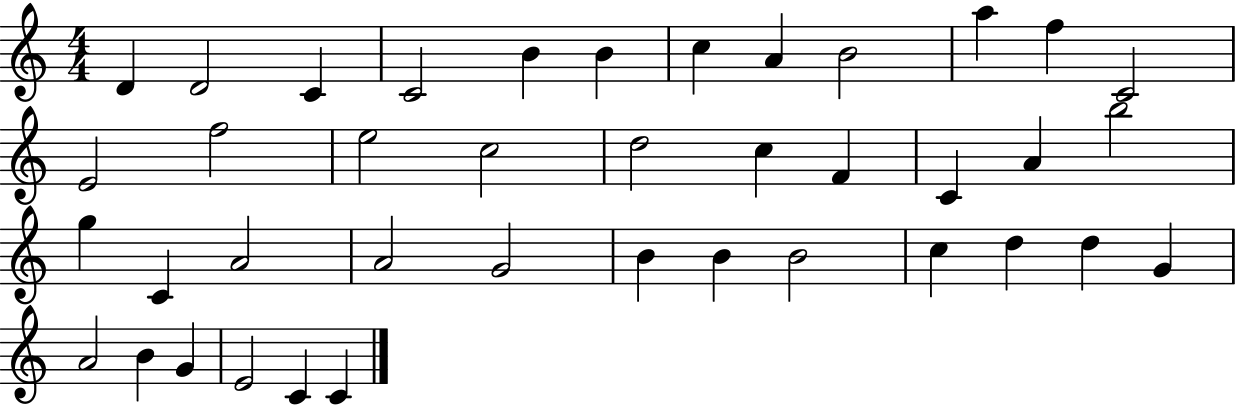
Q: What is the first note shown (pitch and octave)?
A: D4